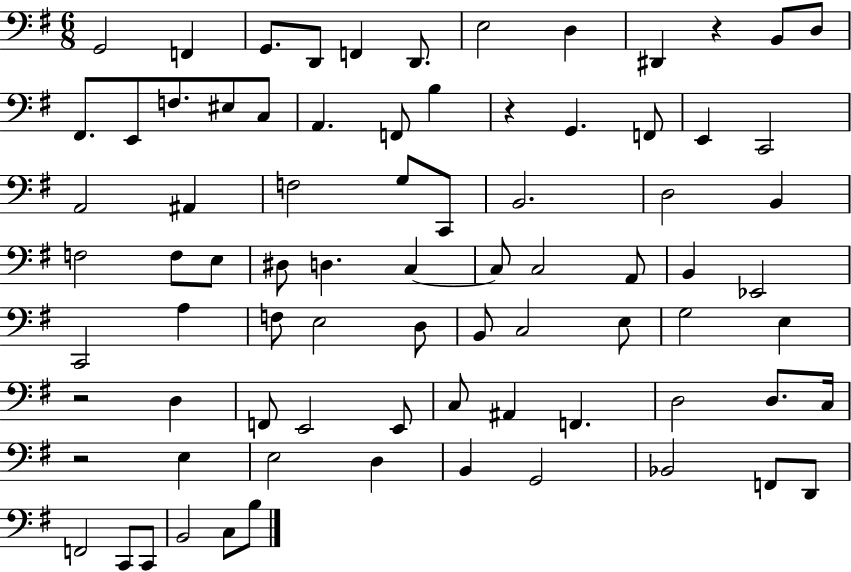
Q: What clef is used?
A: bass